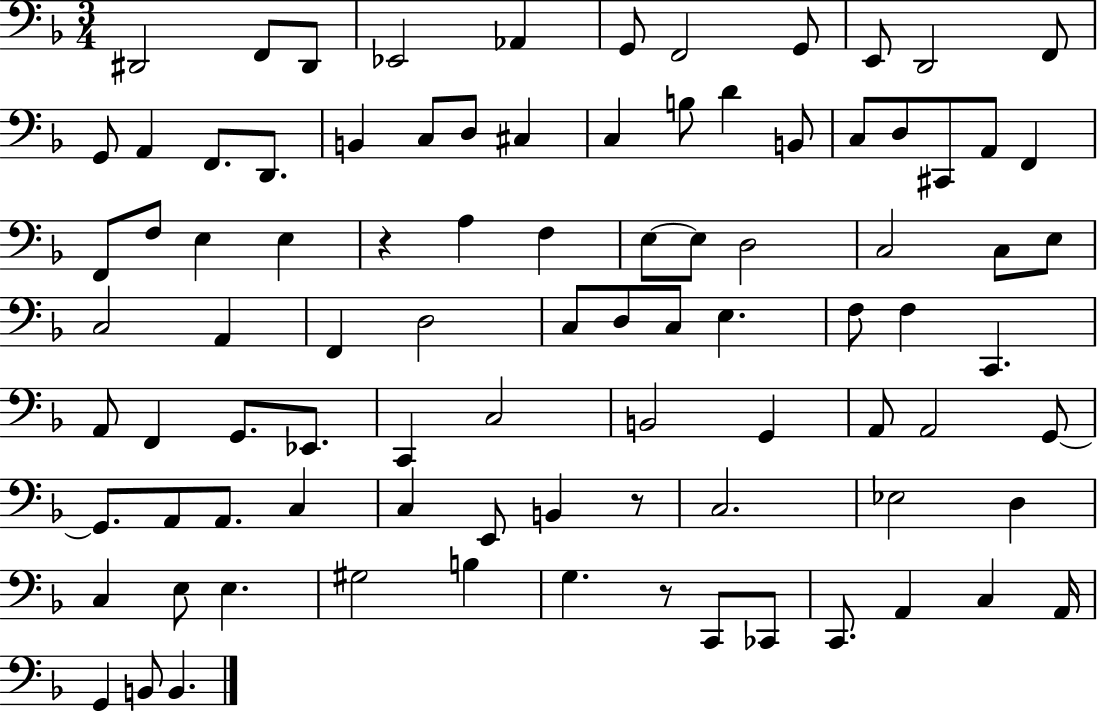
X:1
T:
M:3/4
L:1/8
K:F clef=bass
^D,,4 F,, ^D,, | _E,,4 _A,,2 | G,, F,,4 G,, | E,, D,,4 F,, |
G,, A,,2 F,,3/2 D,,3/2 | =B,,2 C, D, ^C,2 | C,2 =B, D2 =B,, | C, D, ^C,, A,, F,,2 |
F,, F, E,2 E,2 | z2 A,2 F,2 | E,- E, D,4 | C,4 C, E, |
C,4 A,,2 | F,,2 D,4 | C, D, C, E,3 | F, F,2 C,,3 |
A,, F,,2 G,,3/2 _E,,3/2 | C,,2 C,4 | =B,,4 G,,2 | A,, A,,4 G,,- |
G,,3/2 A,, A,,3/2 C,2 | C,2 E,, =B,,2 z | C,6 | _E,4 D,2 |
C,2 E, E,3 | ^G,4 =B,2 | G,3 z C,, _C,, | C,,3/2 A,,2 C,2 A,,/2 |
G,,2 =B,, =B,,3 |]